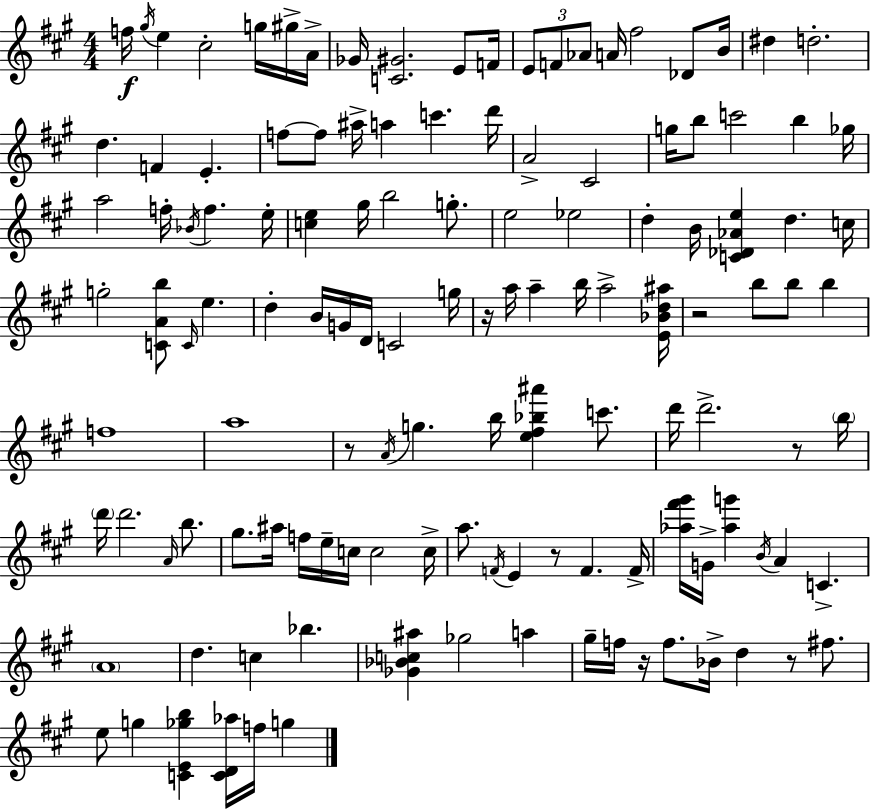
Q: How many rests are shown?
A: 7